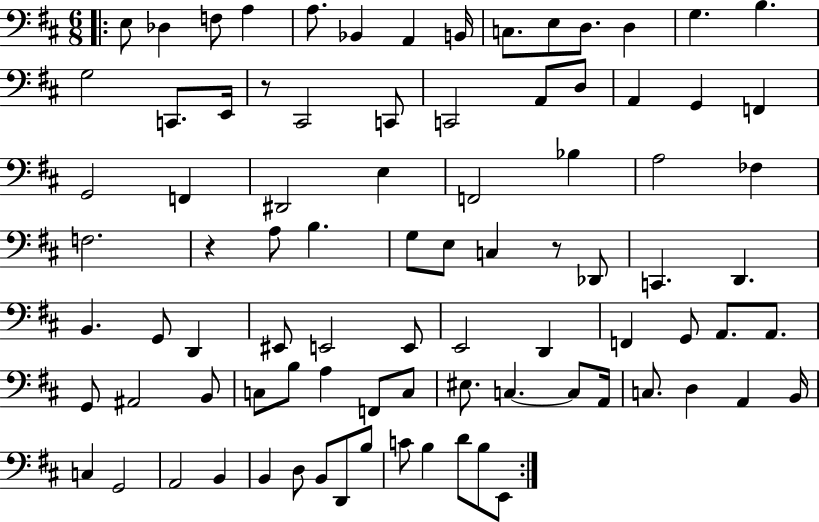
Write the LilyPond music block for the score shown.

{
  \clef bass
  \numericTimeSignature
  \time 6/8
  \key d \major
  \repeat volta 2 { \bar ".|:" e8 des4 f8 a4 | a8. bes,4 a,4 b,16 | c8. e8 d8. d4 | g4. b4. | \break g2 c,8. e,16 | r8 cis,2 c,8 | c,2 a,8 d8 | a,4 g,4 f,4 | \break g,2 f,4 | dis,2 e4 | f,2 bes4 | a2 fes4 | \break f2. | r4 a8 b4. | g8 e8 c4 r8 des,8 | c,4. d,4. | \break b,4. g,8 d,4 | eis,8 e,2 e,8 | e,2 d,4 | f,4 g,8 a,8. a,8. | \break g,8 ais,2 b,8 | c8 b8 a4 f,8 c8 | eis8. c4.~ c8 a,16 | c8. d4 a,4 b,16 | \break c4 g,2 | a,2 b,4 | b,4 d8 b,8 d,8 b8 | c'8 b4 d'8 b8 e,8 | \break }
}